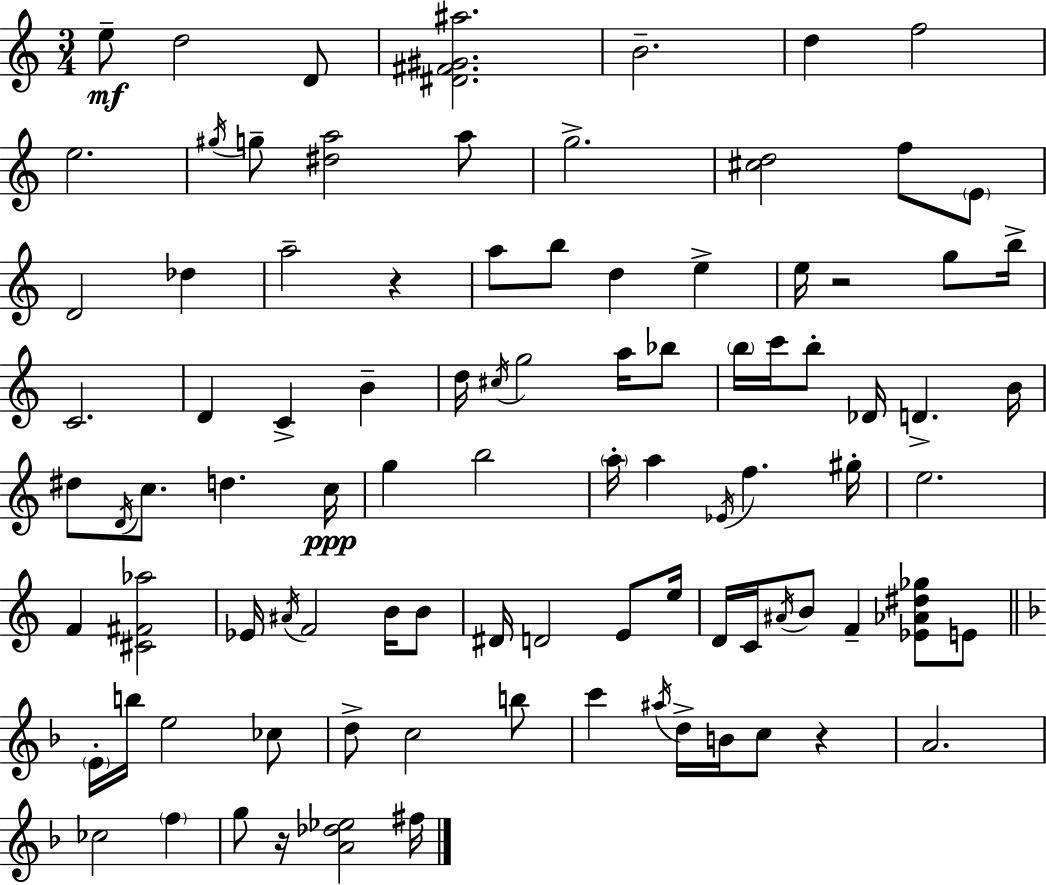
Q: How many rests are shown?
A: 4